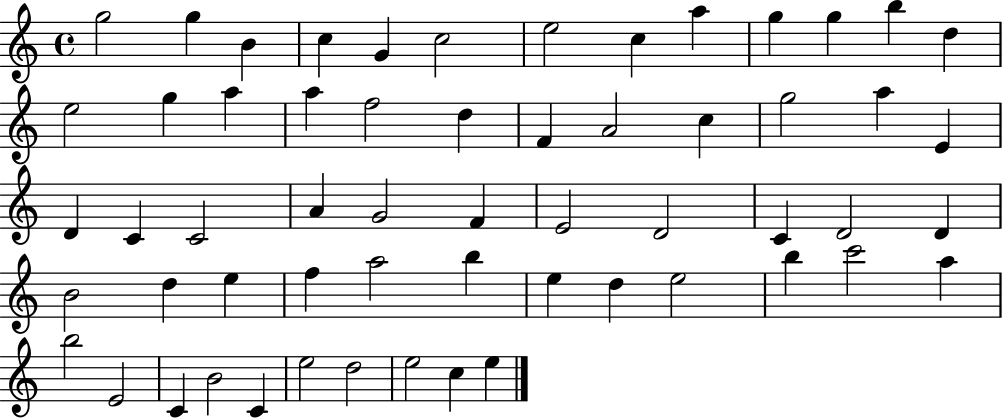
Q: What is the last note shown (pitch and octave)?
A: E5